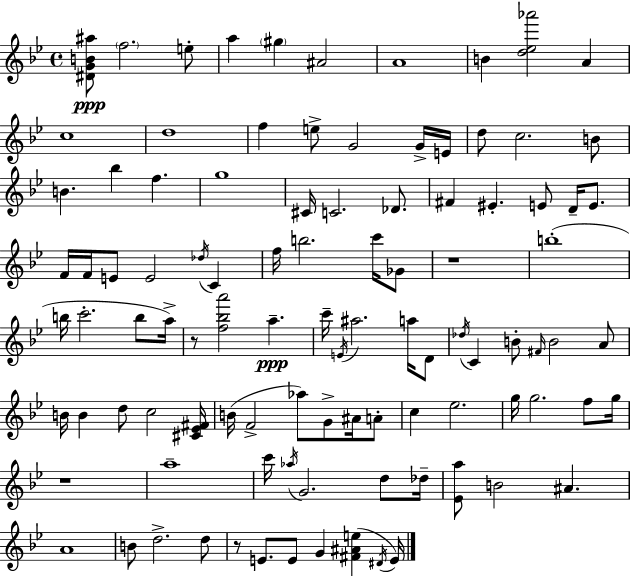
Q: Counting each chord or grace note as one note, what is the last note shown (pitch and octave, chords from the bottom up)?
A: E4